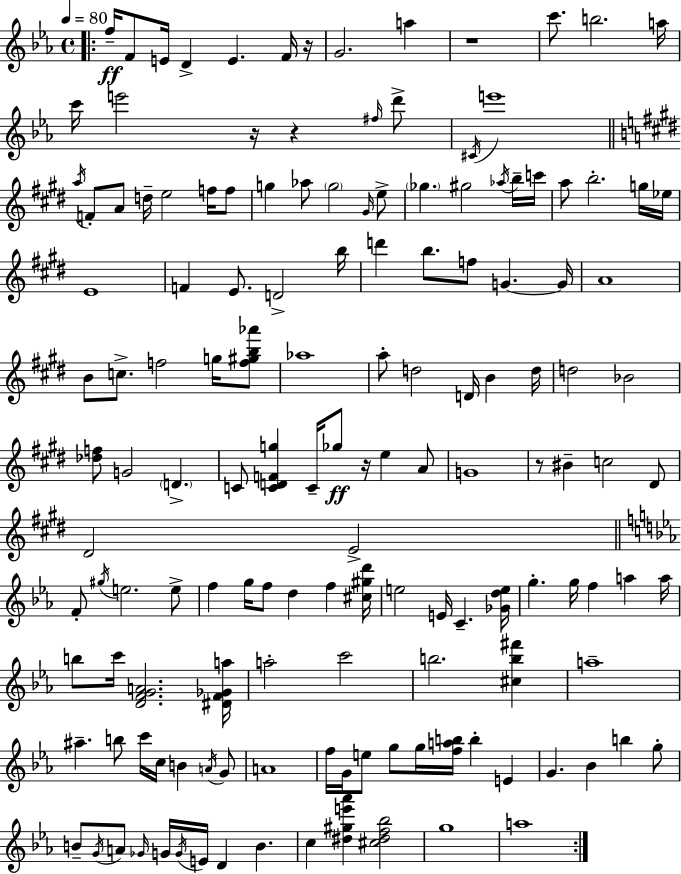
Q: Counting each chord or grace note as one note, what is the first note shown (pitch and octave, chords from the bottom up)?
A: F5